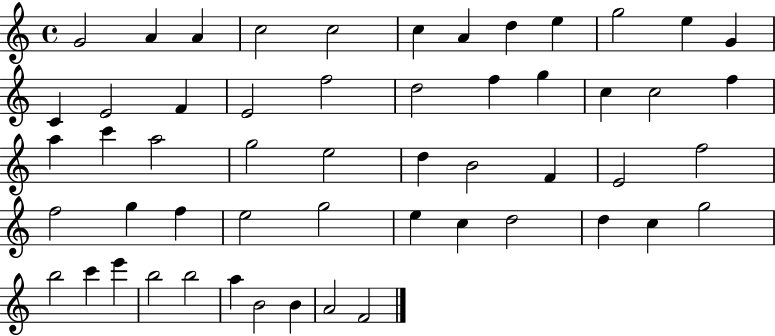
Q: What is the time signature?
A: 4/4